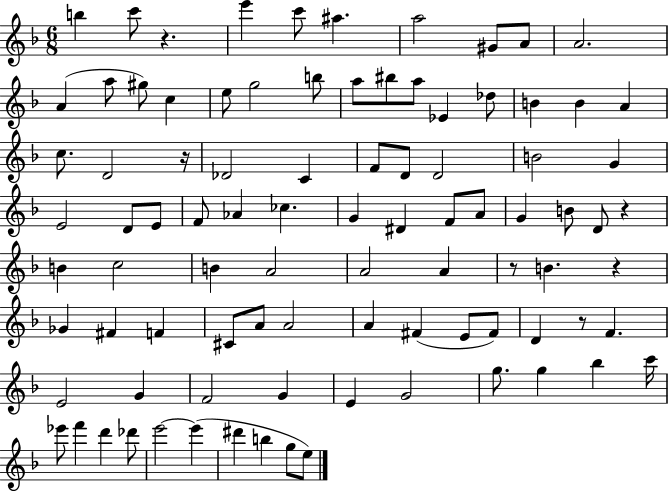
{
  \clef treble
  \numericTimeSignature
  \time 6/8
  \key f \major
  b''4 c'''8 r4. | e'''4 c'''8 ais''4. | a''2 gis'8 a'8 | a'2. | \break a'4( a''8 gis''8) c''4 | e''8 g''2 b''8 | a''8 bis''8 a''8 ees'4 des''8 | b'4 b'4 a'4 | \break c''8. d'2 r16 | des'2 c'4 | f'8 d'8 d'2 | b'2 g'4 | \break e'2 d'8 e'8 | f'8 aes'4 ces''4. | g'4 dis'4 f'8 a'8 | g'4 b'8 d'8 r4 | \break b'4 c''2 | b'4 a'2 | a'2 a'4 | r8 b'4. r4 | \break ges'4 fis'4 f'4 | cis'8 a'8 a'2 | a'4 fis'4( e'8 fis'8) | d'4 r8 f'4. | \break e'2 g'4 | f'2 g'4 | e'4 g'2 | g''8. g''4 bes''4 c'''16 | \break ees'''8 f'''4 d'''4 des'''8 | e'''2~ e'''4( | dis'''4 b''4 g''8 e''8) | \bar "|."
}